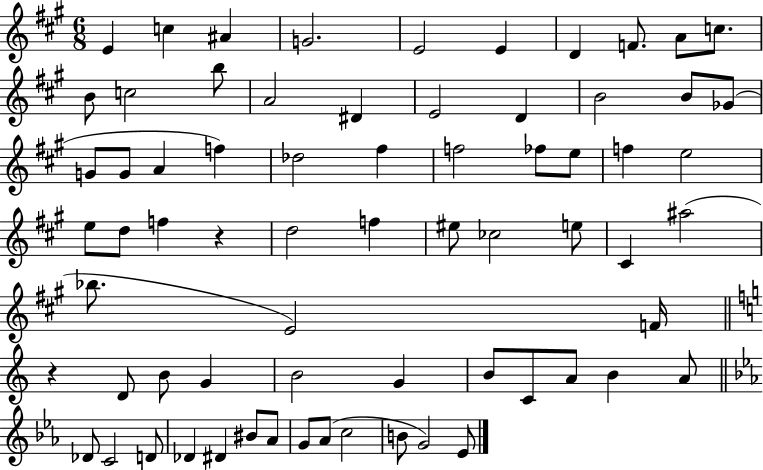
E4/q C5/q A#4/q G4/h. E4/h E4/q D4/q F4/e. A4/e C5/e. B4/e C5/h B5/e A4/h D#4/q E4/h D4/q B4/h B4/e Gb4/e G4/e G4/e A4/q F5/q Db5/h F#5/q F5/h Fb5/e E5/e F5/q E5/h E5/e D5/e F5/q R/q D5/h F5/q E#5/e Cb5/h E5/e C#4/q A#5/h Bb5/e. E4/h F4/s R/q D4/e B4/e G4/q B4/h G4/q B4/e C4/e A4/e B4/q A4/e Db4/e C4/h D4/e Db4/q D#4/q B#4/e Ab4/e G4/e Ab4/e C5/h B4/e G4/h Eb4/e